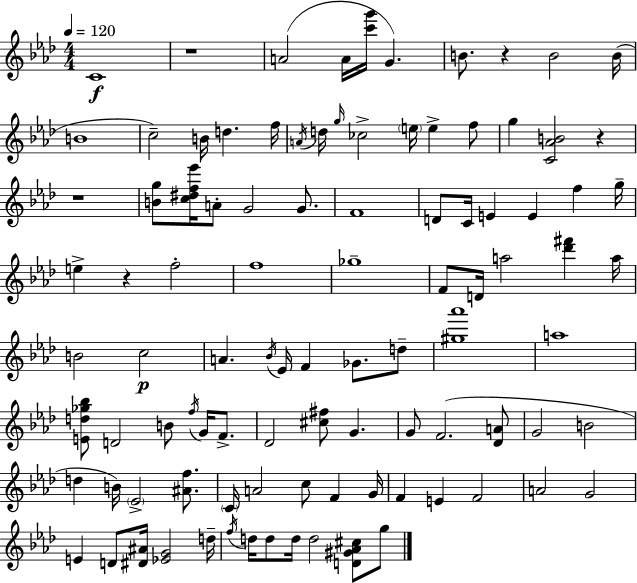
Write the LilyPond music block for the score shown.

{
  \clef treble
  \numericTimeSignature
  \time 4/4
  \key f \minor
  \tempo 4 = 120
  c'1\f | r1 | a'2( a'16 <c''' g'''>16 g'4.) | b'8. r4 b'2 b'16( | \break b'1 | c''2--) b'16 d''4. f''16 | \acciaccatura { a'16 } d''16 \grace { g''16 } ces''2-> \parenthesize e''16 e''4-> f''8 | g''4 <c' aes' b'>2 r4 | \break r1 | <b' g''>8 <c'' dis'' f'' ees'''>16 a'8-. g'2 g'8. | f'1 | d'8 c'16 e'4 e'4 f''4 g''16-- | \break e''4-> r4 f''2-. | f''1 | ges''1-- | f'8 d'16 a''2 <des''' fis'''>4 a''16 | \break b'2 c''2\p | a'4. \acciaccatura { bes'16 } ees'16 f'4 ges'8. d''8-- | <gis'' aes'''>1 | a''1 | \break <e' d'' ges'' bes''>8 d'2 b'8 \acciaccatura { f''16 } g'16 f'8.-> | des'2 <cis'' fis''>8 g'4. | g'8 f'2.( <des' a'>8 | g'2 b'2 | \break d''4 b'16) \parenthesize ees'2-> <ais' f''>8. | \parenthesize c'16 a'2 c''8 f'4 g'16 | f'4 e'4 f'2 | a'2 g'2 | \break e'4 d'8 <dis' ais'>16 <ees' g'>2 d''16-- | \acciaccatura { f''16 } d''16 d''8 d''16 d''2 <d' gis' aes' cis''>8 g''8 | \bar "|."
}